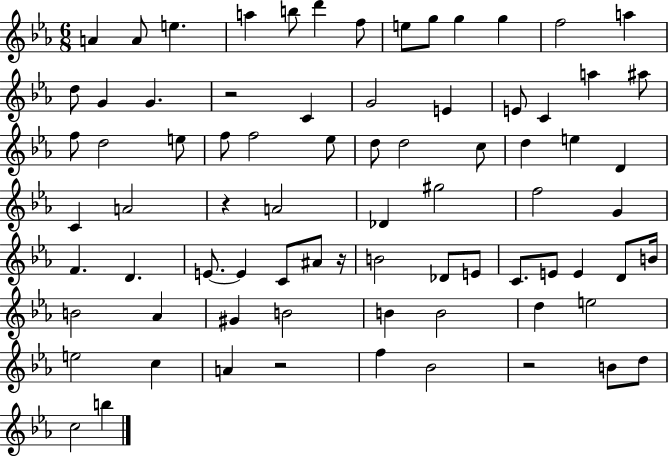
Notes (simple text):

A4/q A4/e E5/q. A5/q B5/e D6/q F5/e E5/e G5/e G5/q G5/q F5/h A5/q D5/e G4/q G4/q. R/h C4/q G4/h E4/q E4/e C4/q A5/q A#5/e F5/e D5/h E5/e F5/e F5/h Eb5/e D5/e D5/h C5/e D5/q E5/q D4/q C4/q A4/h R/q A4/h Db4/q G#5/h F5/h G4/q F4/q. D4/q. E4/e. E4/q C4/e A#4/e R/s B4/h Db4/e E4/e C4/e. E4/e E4/q D4/e B4/s B4/h Ab4/q G#4/q B4/h B4/q B4/h D5/q E5/h E5/h C5/q A4/q R/h F5/q Bb4/h R/h B4/e D5/e C5/h B5/q